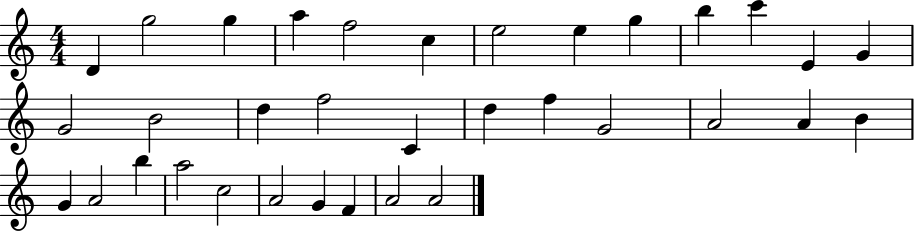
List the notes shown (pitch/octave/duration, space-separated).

D4/q G5/h G5/q A5/q F5/h C5/q E5/h E5/q G5/q B5/q C6/q E4/q G4/q G4/h B4/h D5/q F5/h C4/q D5/q F5/q G4/h A4/h A4/q B4/q G4/q A4/h B5/q A5/h C5/h A4/h G4/q F4/q A4/h A4/h